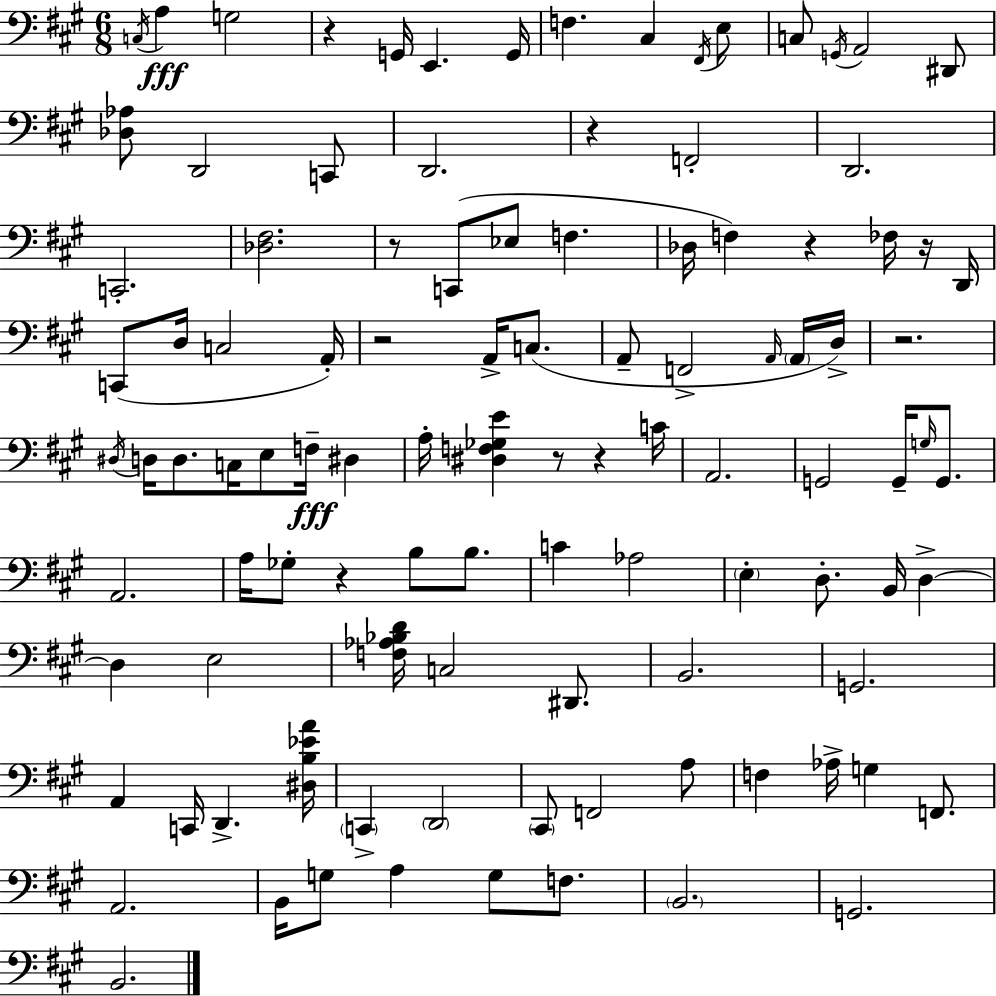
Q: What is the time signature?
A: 6/8